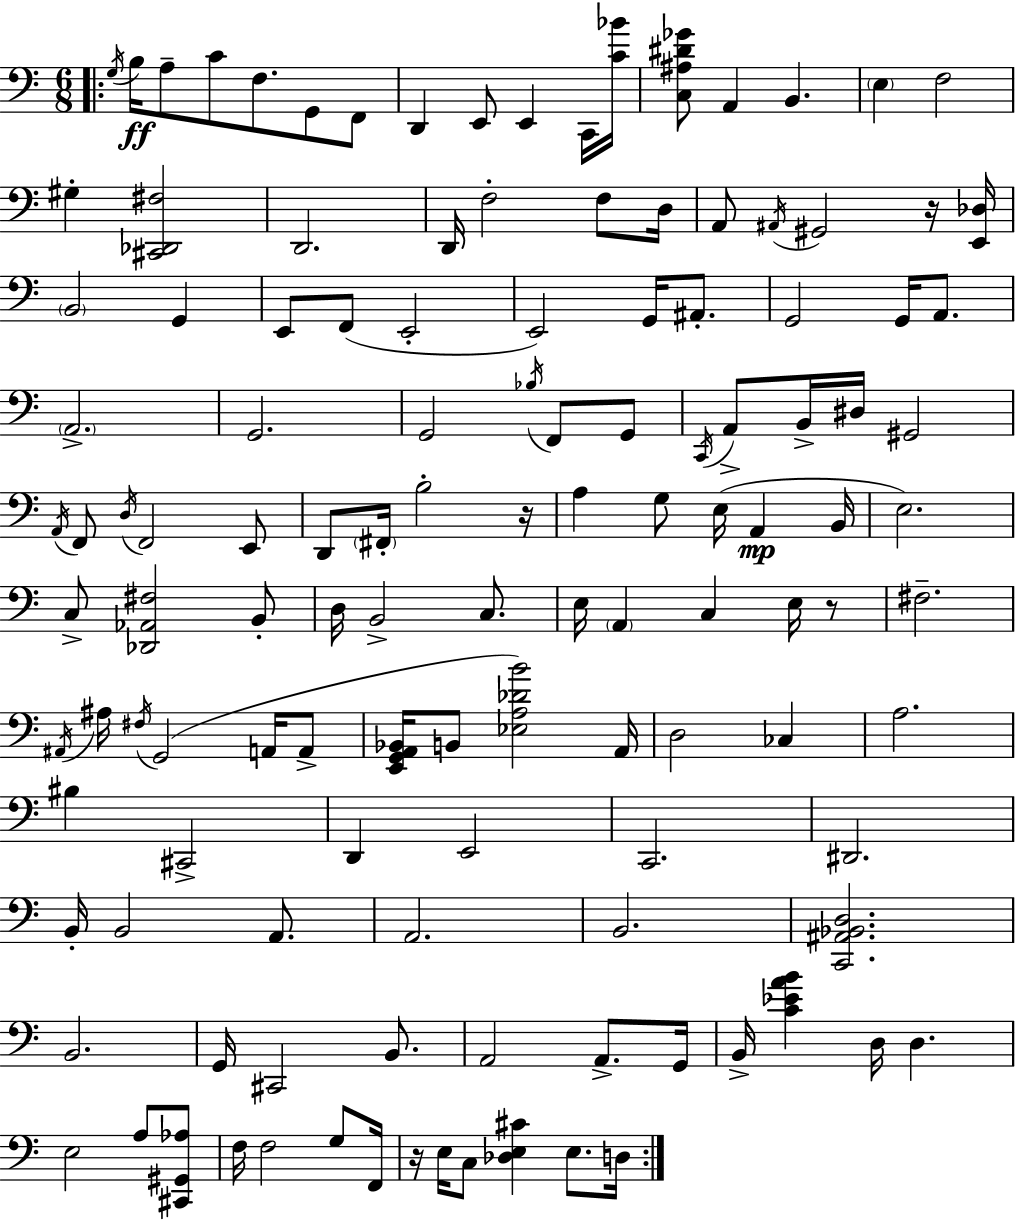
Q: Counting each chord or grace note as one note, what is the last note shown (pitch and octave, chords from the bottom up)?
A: D3